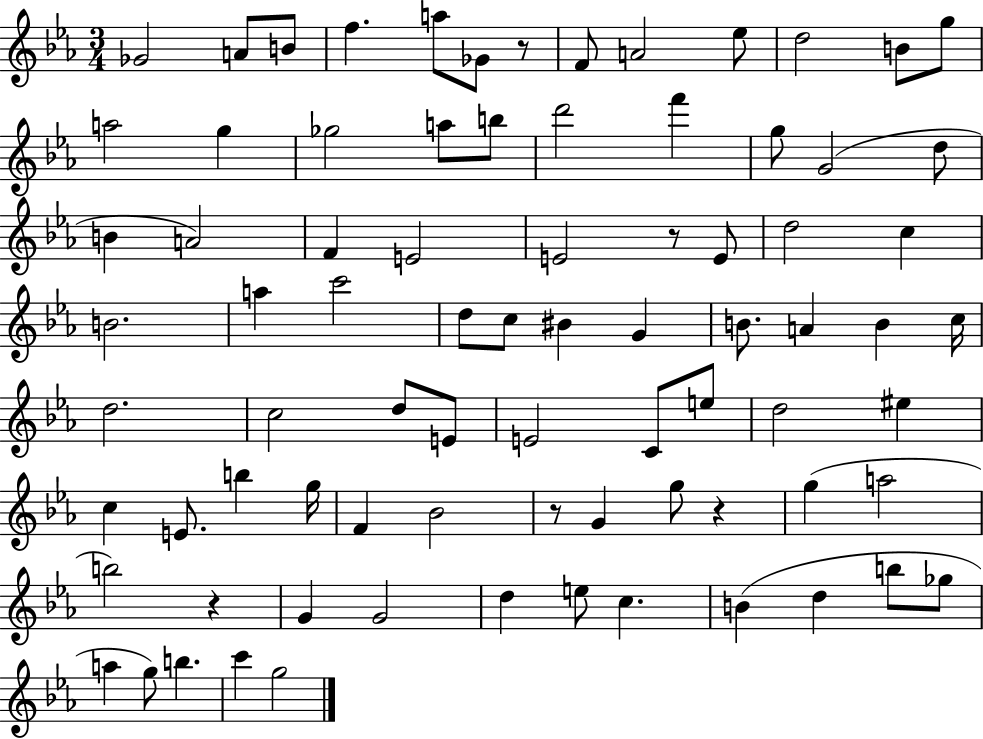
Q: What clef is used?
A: treble